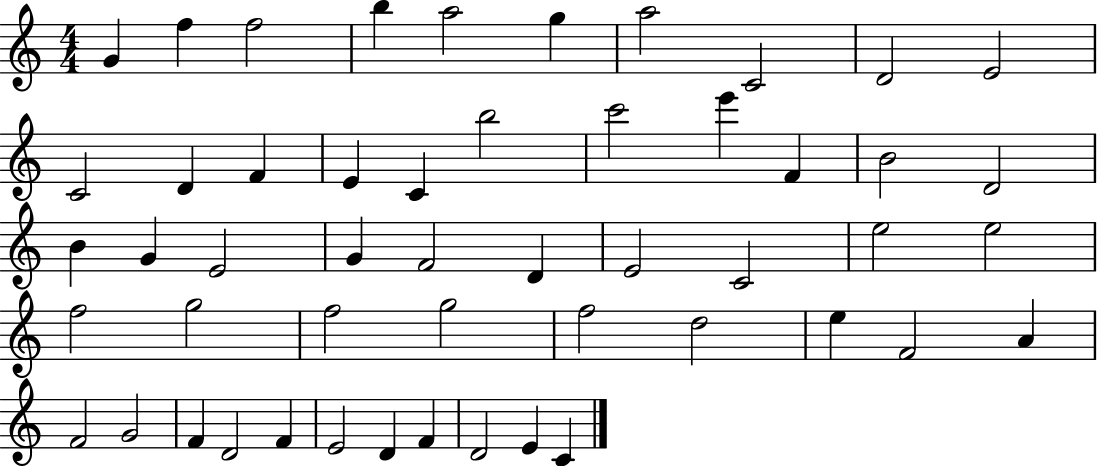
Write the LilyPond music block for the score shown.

{
  \clef treble
  \numericTimeSignature
  \time 4/4
  \key c \major
  g'4 f''4 f''2 | b''4 a''2 g''4 | a''2 c'2 | d'2 e'2 | \break c'2 d'4 f'4 | e'4 c'4 b''2 | c'''2 e'''4 f'4 | b'2 d'2 | \break b'4 g'4 e'2 | g'4 f'2 d'4 | e'2 c'2 | e''2 e''2 | \break f''2 g''2 | f''2 g''2 | f''2 d''2 | e''4 f'2 a'4 | \break f'2 g'2 | f'4 d'2 f'4 | e'2 d'4 f'4 | d'2 e'4 c'4 | \break \bar "|."
}